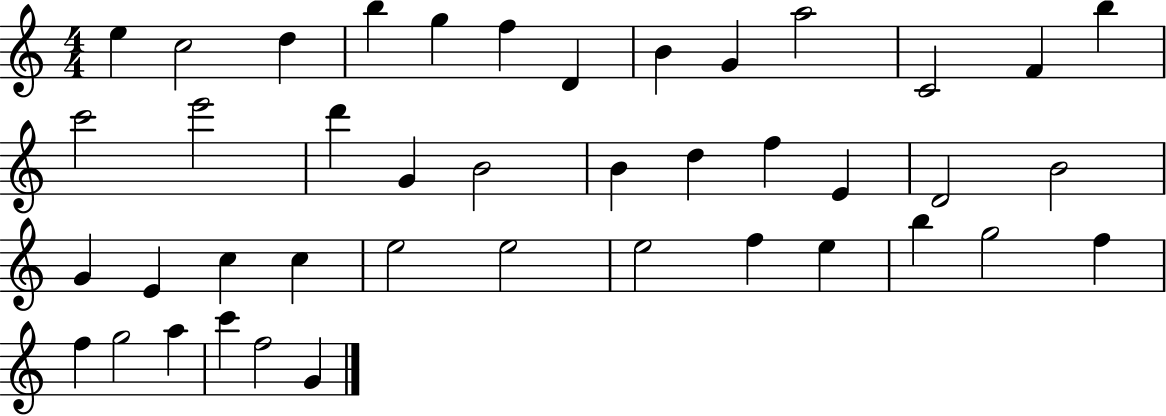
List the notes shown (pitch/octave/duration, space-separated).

E5/q C5/h D5/q B5/q G5/q F5/q D4/q B4/q G4/q A5/h C4/h F4/q B5/q C6/h E6/h D6/q G4/q B4/h B4/q D5/q F5/q E4/q D4/h B4/h G4/q E4/q C5/q C5/q E5/h E5/h E5/h F5/q E5/q B5/q G5/h F5/q F5/q G5/h A5/q C6/q F5/h G4/q